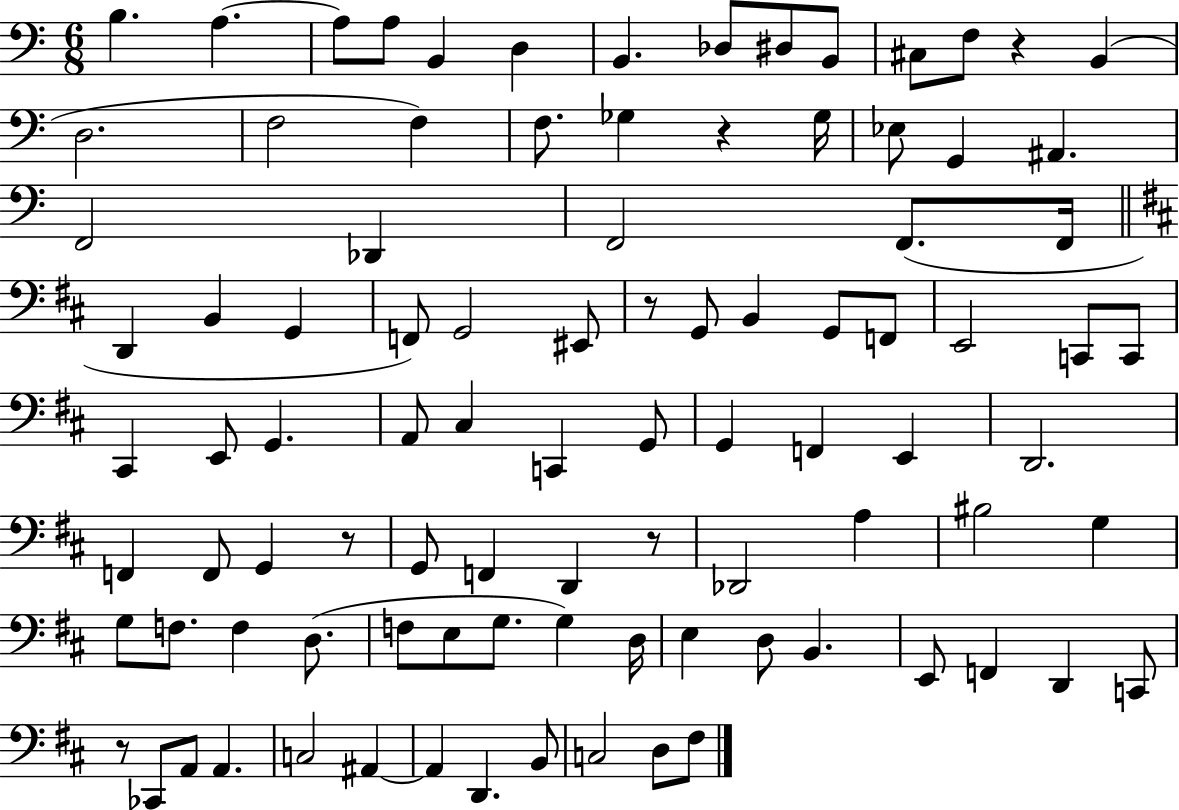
X:1
T:
M:6/8
L:1/8
K:C clef=bass
B,3 A,3- | A, A, B,,2 D,2 | B,,3 _D, ^D, B,, | ^C, F, z2 (B,,2 |
D,6 | F,4 F,2) | F,3/2 _G,2 z2 _G,/2 | _E, G,,2 ^A,,3 |
F,,4 _D,,2 | F,,4 (F,,3/2 F,,/2 ||
K:D clef=bass
D,,2 B,,2 G,,2 | =F,,) G,,4 ^E,, | z G,, B,,2 G,, =F,, | E,,4 =C,, =C,, |
C,,2 E,, G,,3 | A,, C,2 =C,,2 G,, | G,,2 =F,,2 E,,2 | D,,6 |
=F,,2 =F,, G,,2 z | G,, =F,,2 D,,2 z | _D,,4 A,2 | ^B,4 G,2 |
G, =F,3/2 =F,2 (D,3/2 | =F, E, G,3/2 G,2) D,/2 | E,2 D, B,,3 | E,, =F,,2 D,,2 =C,, |
z _C,, A,, A,,3 | =C,4 ^A,,2- | ^A,,2 D,,3 B,, | =C,4 D, F, |]